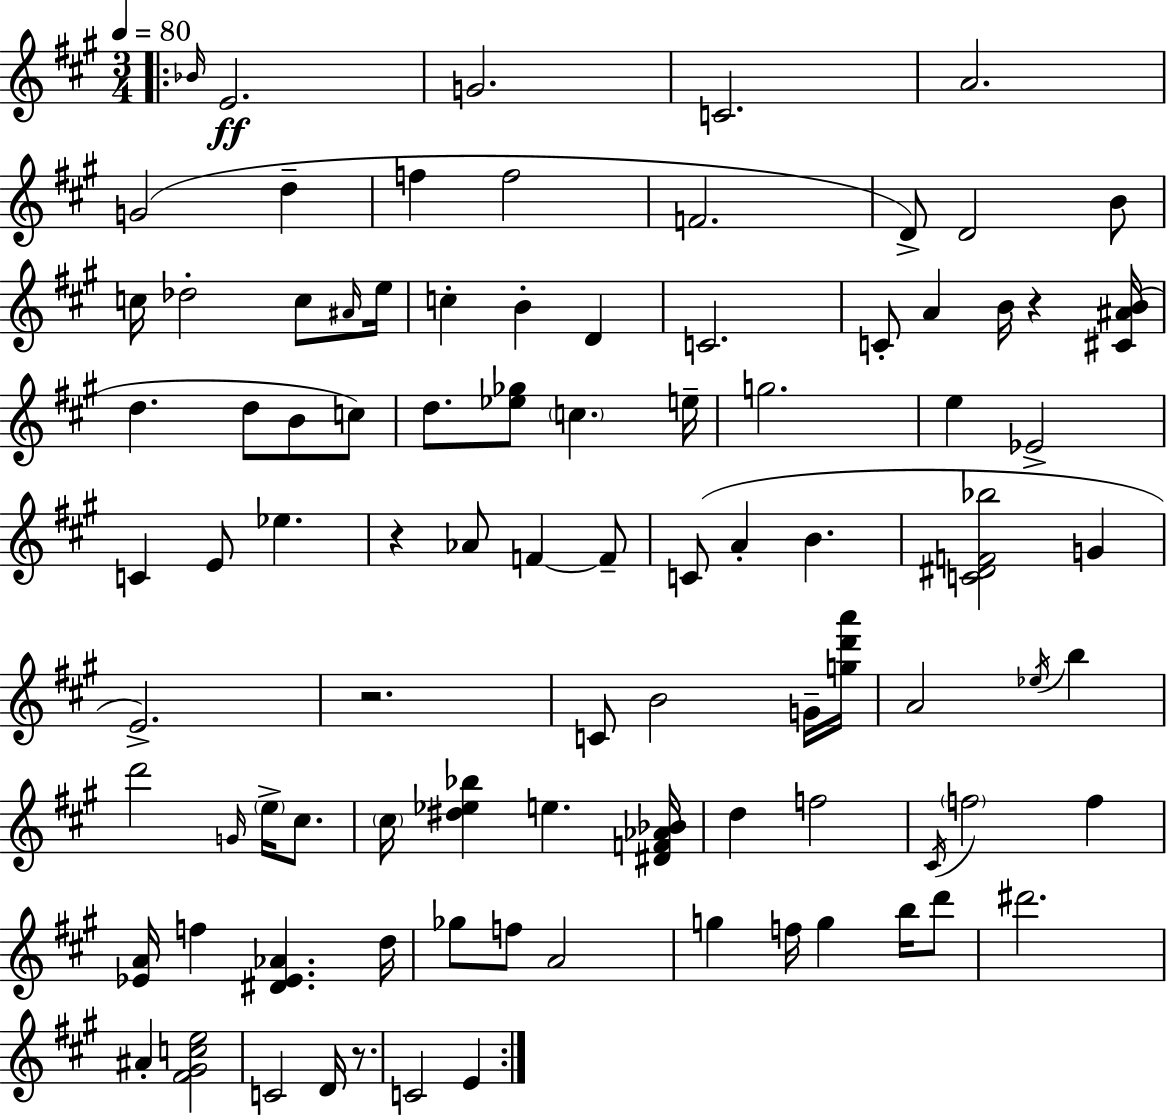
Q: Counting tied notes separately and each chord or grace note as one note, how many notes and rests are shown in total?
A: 92